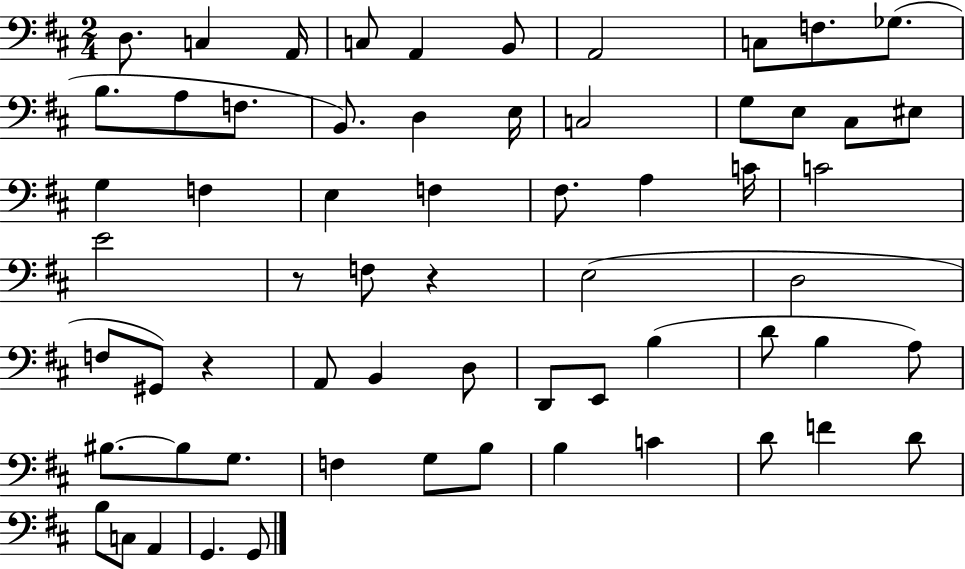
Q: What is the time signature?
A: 2/4